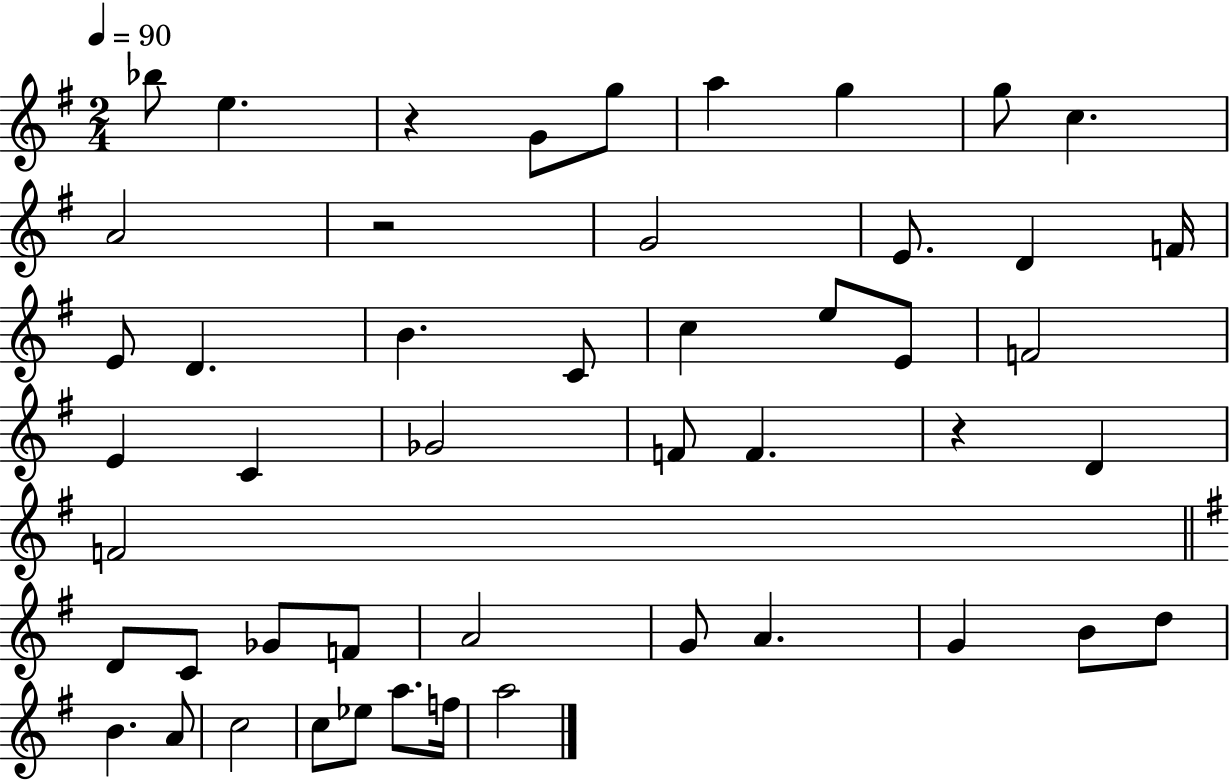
Bb5/e E5/q. R/q G4/e G5/e A5/q G5/q G5/e C5/q. A4/h R/h G4/h E4/e. D4/q F4/s E4/e D4/q. B4/q. C4/e C5/q E5/e E4/e F4/h E4/q C4/q Gb4/h F4/e F4/q. R/q D4/q F4/h D4/e C4/e Gb4/e F4/e A4/h G4/e A4/q. G4/q B4/e D5/e B4/q. A4/e C5/h C5/e Eb5/e A5/e. F5/s A5/h